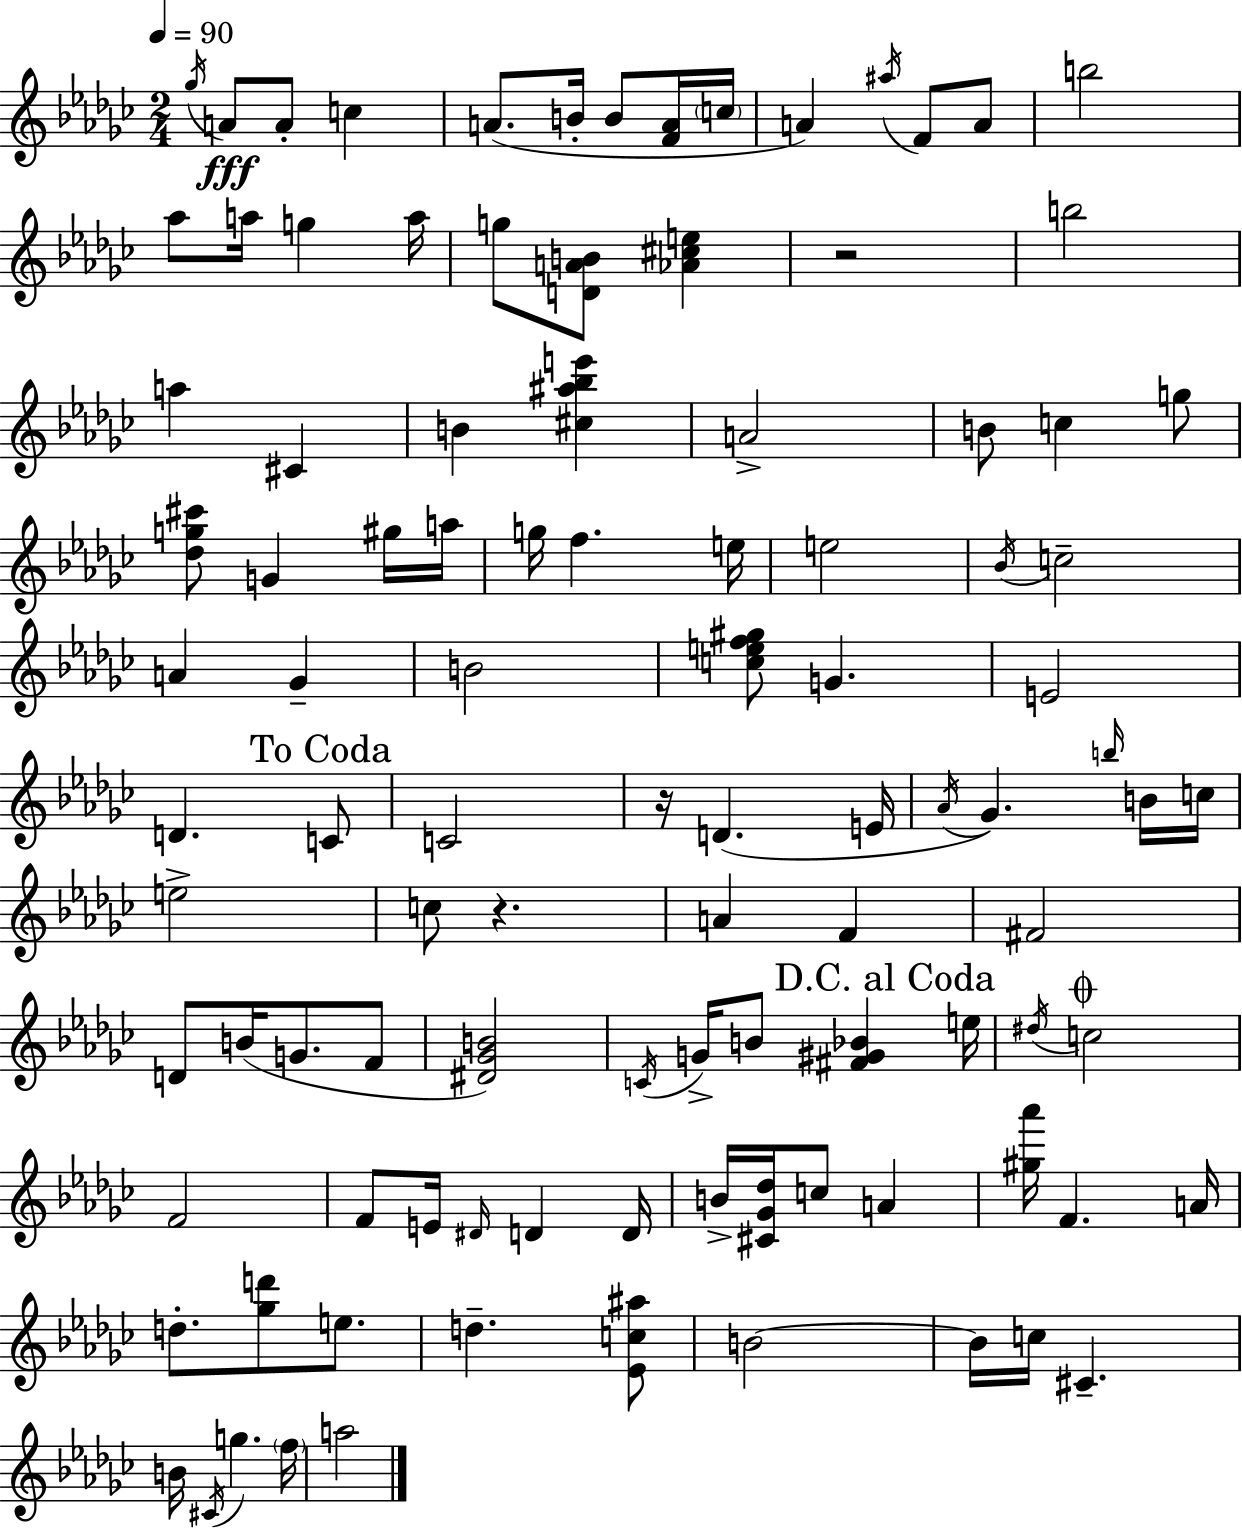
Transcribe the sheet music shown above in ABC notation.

X:1
T:
M:2/4
L:1/8
Q:1/4=90
K:Ebm
{/g/2} !fff!=A .=A =c2 | (=A3/2 .=B/2 =B [F=A]/2 =c/2 | =A2) {/^a/2} F =A | =b4 |
a =a/2 =g2 =a/2 | =g [=D=A=B] [_A^c=e]2 | z4 | =b4 |
=a2 ^C2 | =B2 [^c^a_b=e']2 | !accent!=A4 | =B =c2 =g |
[d=g^c'] =G2 ^g/2 =a/2 | =g/2 f3 =e/2 | =e4 | {/B/2} !tenuto!=c4 |
=A2 !tenuto!G2 | =B4 | [=c=ef^g] =G3 | =E4 |
=D3 =C "^To Coda"| =C4 | z/2 (=D3 =E/2 | {/A/2} G3) {=b/2} =B/2 =c/2 |
!accent!=e4 | =c z3 | =A2 F2 | ^F4 |
=D (=B/2 =G3/2 F | [^DG=B]4) | {/=C/2} !accent!=G/2 =B [^F^G_B]2 =e/2 "^D.C. al Coda"| {/^d/2} !coda!=c4 |
F4 | F =E/2 {^D/2} =D2 =D/2 | !accent!=B/2 [^CGd]/2 =c =A2 | [^ga']/2 F3 =A/2 |
.=d3/2 [g=d'] =e3/2 | !tenuto!=d3 [E=c^a] | =B4- | =B/2 =c/2 !tenuto!^C3 |
=B/2 {/^C/2} =g3 f/2 | =a4 |]